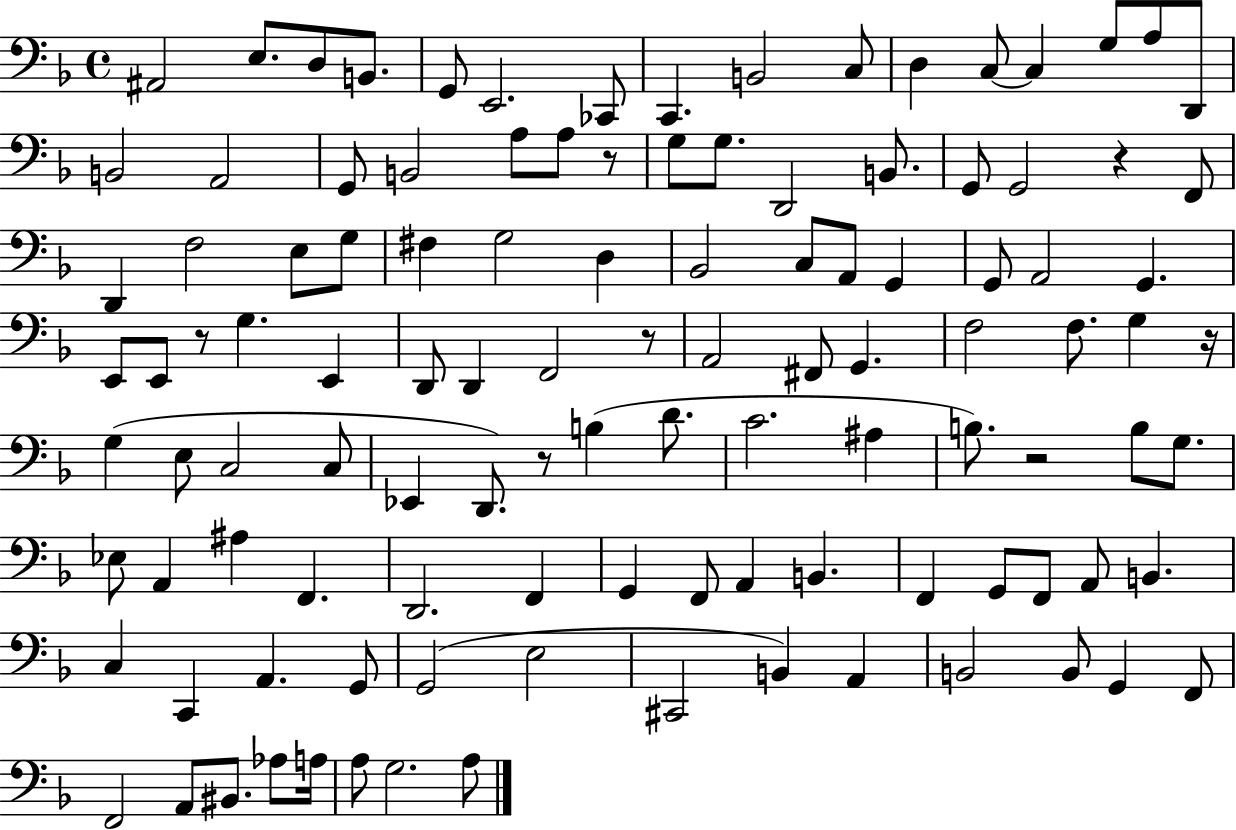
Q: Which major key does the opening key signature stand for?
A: F major